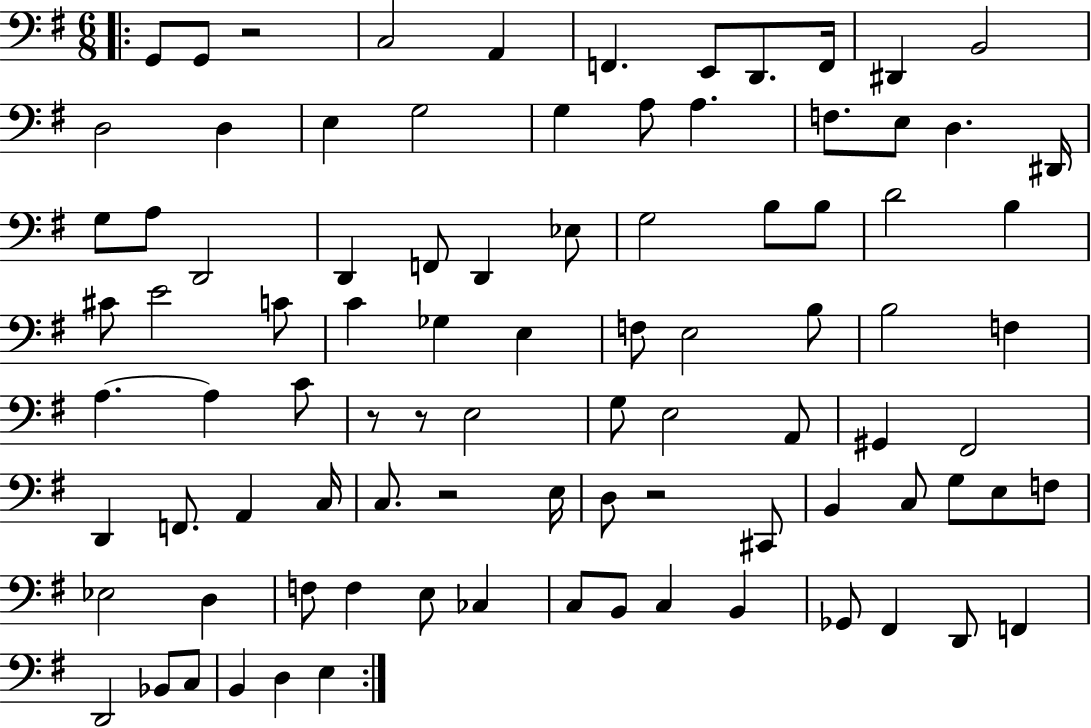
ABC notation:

X:1
T:
M:6/8
L:1/8
K:G clef=bass
|: G,, G,, z4 | C,4 A,,2 | =F,,3 E,, D,,3/2 =F,,/2 | ^D,,2 B,,4 |
D,4 D,2 | E,2 G,4 | G,2 A, A,3 | =F,3/2 E, D,3 ^D,,/2 |
G, A, D,,4 | D,,2 =F,, D,,2 _E, | G,4 B, B, | D4 B,2 |
^C E4 =C | C2 _G,2 E,2 | =F, E,4 B, | B,4 =F,2 |
A,3- A,2 C | z z E,4 | G, E,4 A,, | ^G,,2 F,,4 |
D,,2 =F,,3/2 A,,2 C,/2 | C,3/2 z4 E,/2 | D, z4 ^C,, | B,,2 C, G, E, =F, |
_E,4 D,2 | =F, =F,2 E, _C,2 | C, B,, C,2 B,,2 | _G,, F,,2 D,, =F,,2 |
D,,4 _B,, C, | B,,2 D,2 E,2 :|